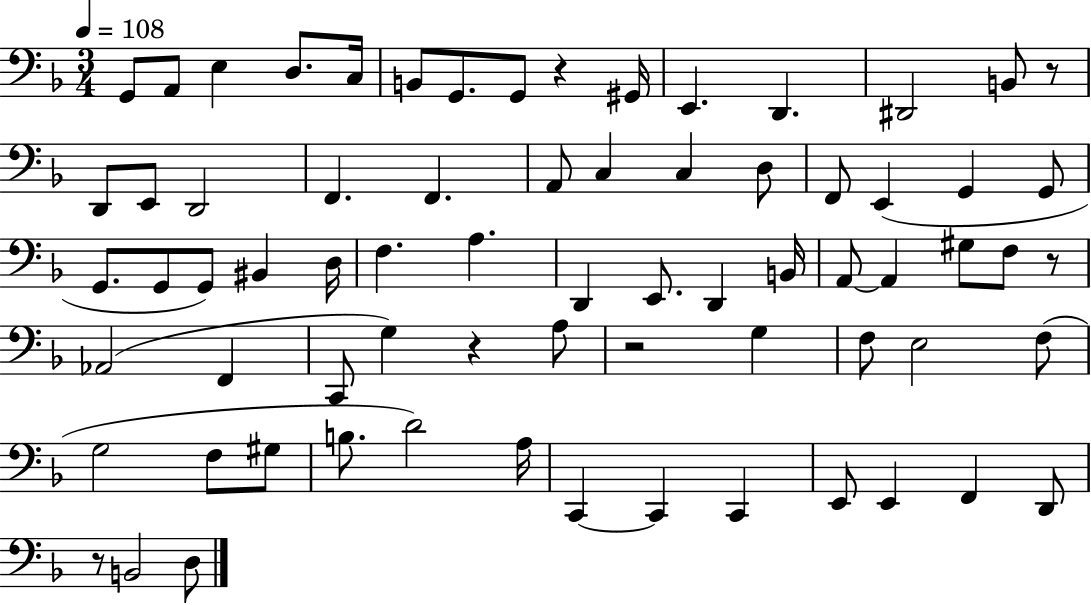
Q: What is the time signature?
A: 3/4